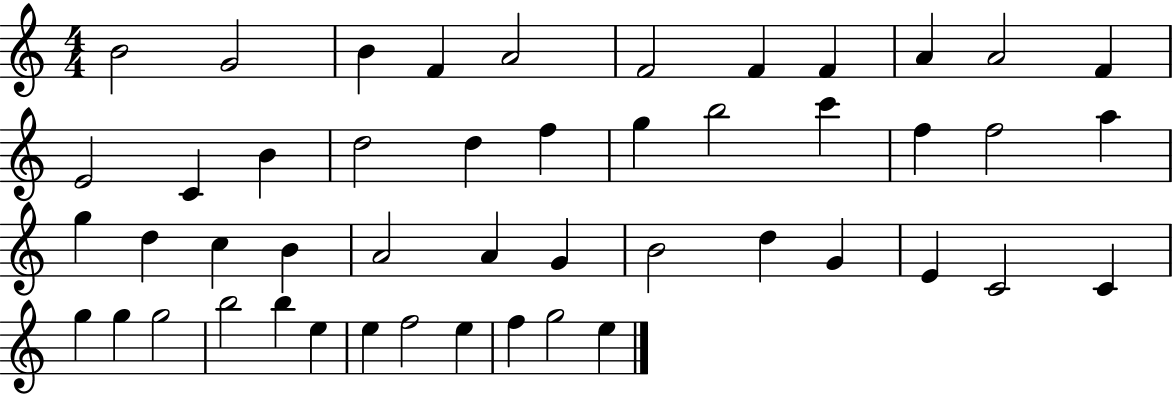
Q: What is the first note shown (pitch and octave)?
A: B4